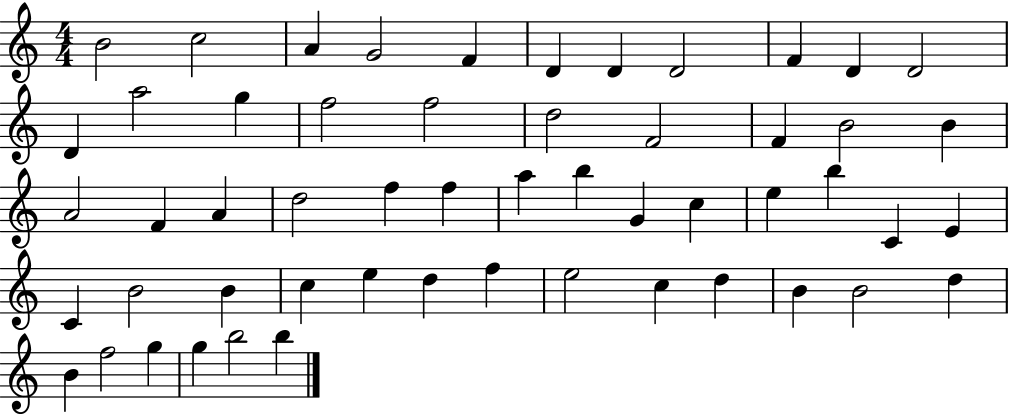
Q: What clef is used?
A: treble